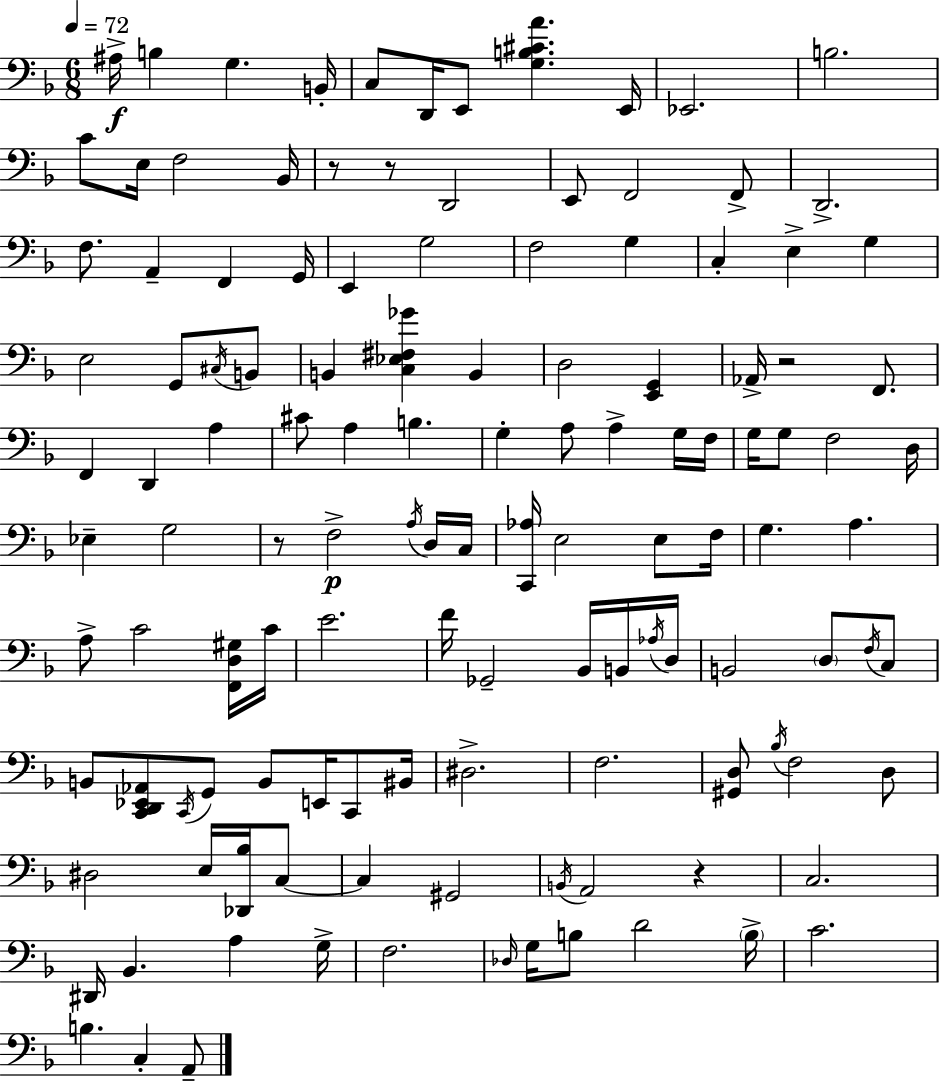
X:1
T:
M:6/8
L:1/8
Q:1/4=72
K:F clef=bass
!f!!accent!^A,/2 =B,2 G,3 .=B,,/2 | C, D,,/2 E,, [G,=B,^CA]3 E,,/2 | _E,,6 | =B,6 |
C E,/2 F,4 B,,/2 | z z D,,4 | E,, F,,4 !accent!F,, | !accent!D,,6 |
F,3/2 !tenuto!A,,2 F,,2 G,,/2 | E,,2 G,4 | F,4 G,2 | .C,2 !accent!E,2 G,2 |
E,4 G,, {/^C,/2} =B,, | =B,,2 [C,_E,^F,_G]2 =B,,2 | D,4 [E,,G,,]2 | !accent!_A,,/2 z4 F,,3/2 |
F,,2 D,,2 A,2 | ^C A,2 =B,3 | .G,2 A, !accent!A,2 G,/2 F,/2 | G,/2 G, F,4 D,/2 |
!tenuto!_E,2 G,4 | z !p!!accent!F,4 {/A,/2} D,/2 C,/2 | [C,,_A,]/2 E,4 E, F,/2 | G,3 A,3 |
!accent!A, C4 [F,,D,^G,]/2 C/2 | E6 | F/2 !tenuto!_G,,4 B,,/2 =B,,/2 {/_A,/2} D,/2 | =B,,4 D, {/F,/2} C, |
=B,, [C,,D,,_E,,_A,,] {/C,,/2} G,, =B,, =E,,/2 C,, ^B,,/2 | !accent!^D,6 | F,6 | [^G,,D,] {/B,/2} F,4 D, |
^D,4 E,/2 [_D,,B,]/2 C,- | C,2 ^G,,4 | {/=B,,/2} A,,4 z2 | C,6 |
^D,,/2 B,,3 A,2 !accent!G,/2 | F,6 | {_D,/2} G,/2 =B, =D4 !accent!=B,/2 | C6 |
=B,3 .C,2 !tenuto!A,, |]